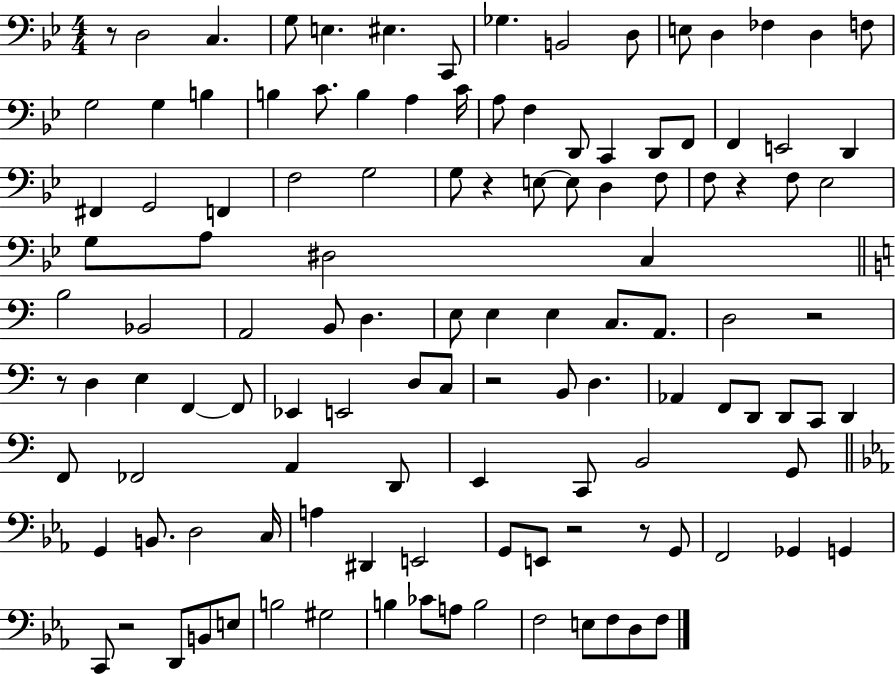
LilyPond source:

{
  \clef bass
  \numericTimeSignature
  \time 4/4
  \key bes \major
  r8 d2 c4. | g8 e4. eis4. c,8 | ges4. b,2 d8 | e8 d4 fes4 d4 f8 | \break g2 g4 b4 | b4 c'8. b4 a4 c'16 | a8 f4 d,8 c,4 d,8 f,8 | f,4 e,2 d,4 | \break fis,4 g,2 f,4 | f2 g2 | g8 r4 e8~ e8 d4 f8 | f8 r4 f8 ees2 | \break g8 a8 dis2 c4 | \bar "||" \break \key c \major b2 bes,2 | a,2 b,8 d4. | e8 e4 e4 c8. a,8. | d2 r2 | \break r8 d4 e4 f,4~ f,8 | ees,4 e,2 d8 c8 | r2 b,8 d4. | aes,4 f,8 d,8 d,8 c,8 d,4 | \break f,8 fes,2 a,4 d,8 | e,4 c,8 b,2 g,8 | \bar "||" \break \key ees \major g,4 b,8. d2 c16 | a4 dis,4 e,2 | g,8 e,8 r2 r8 g,8 | f,2 ges,4 g,4 | \break c,8 r2 d,8 b,8 e8 | b2 gis2 | b4 ces'8 a8 b2 | f2 e8 f8 d8 f8 | \break \bar "|."
}